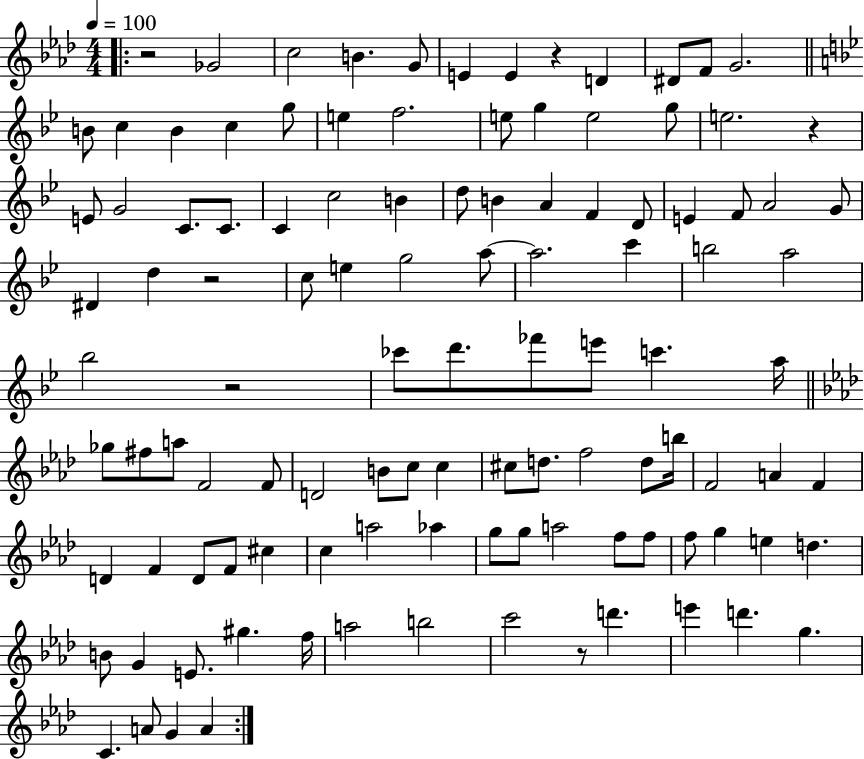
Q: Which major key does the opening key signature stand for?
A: Ab major